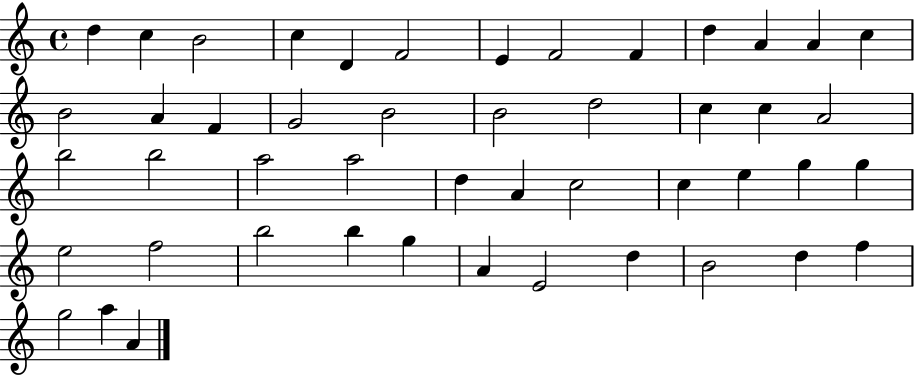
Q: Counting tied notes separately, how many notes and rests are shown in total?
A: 48